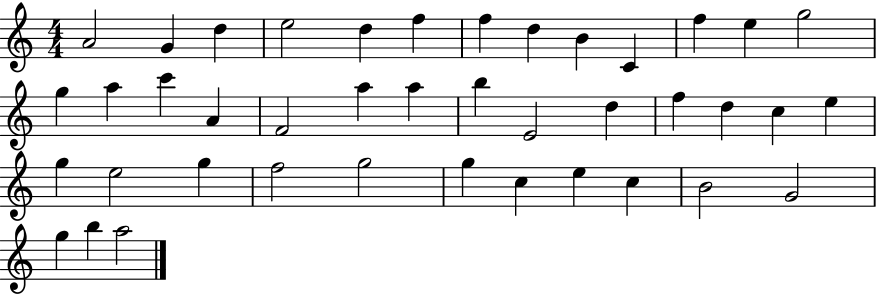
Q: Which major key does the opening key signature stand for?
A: C major